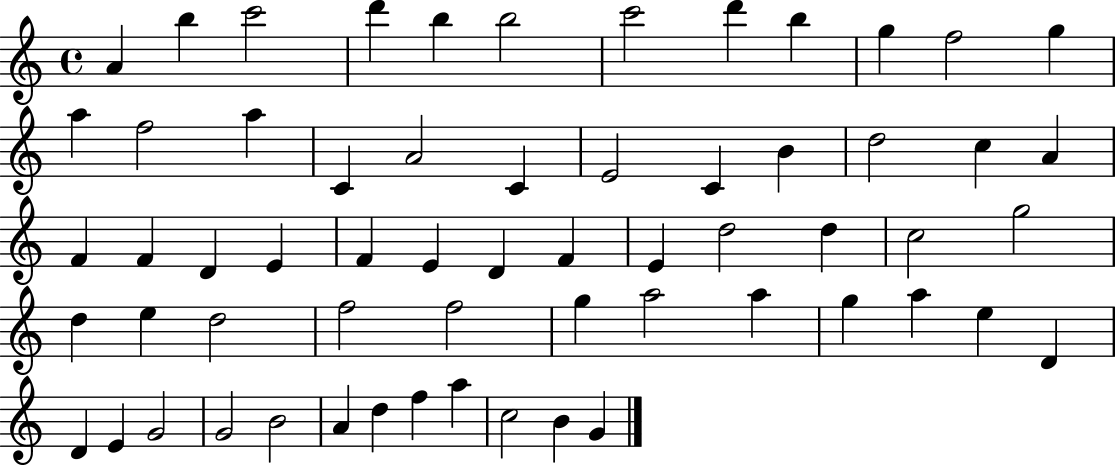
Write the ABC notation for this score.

X:1
T:
M:C
L:1/8
K:C
A2 b2 c'4 | d'2 b2 b4 | c'4 d'2 b2 | g2 f4 g2 |
a2 f4 a2 | C2 A4 C2 | E4 C2 B2 | d4 c2 A2 |
F2 F2 D2 E2 | F2 E2 D2 F2 | E2 d4 d2 | c4 g4 |
d2 e2 d4 | f4 f4 | g2 a4 a2 | g2 a2 e2 D2 |
D2 E2 G4 | G4 B4 | A2 d2 f2 a2 | c4 B2 G2 |]